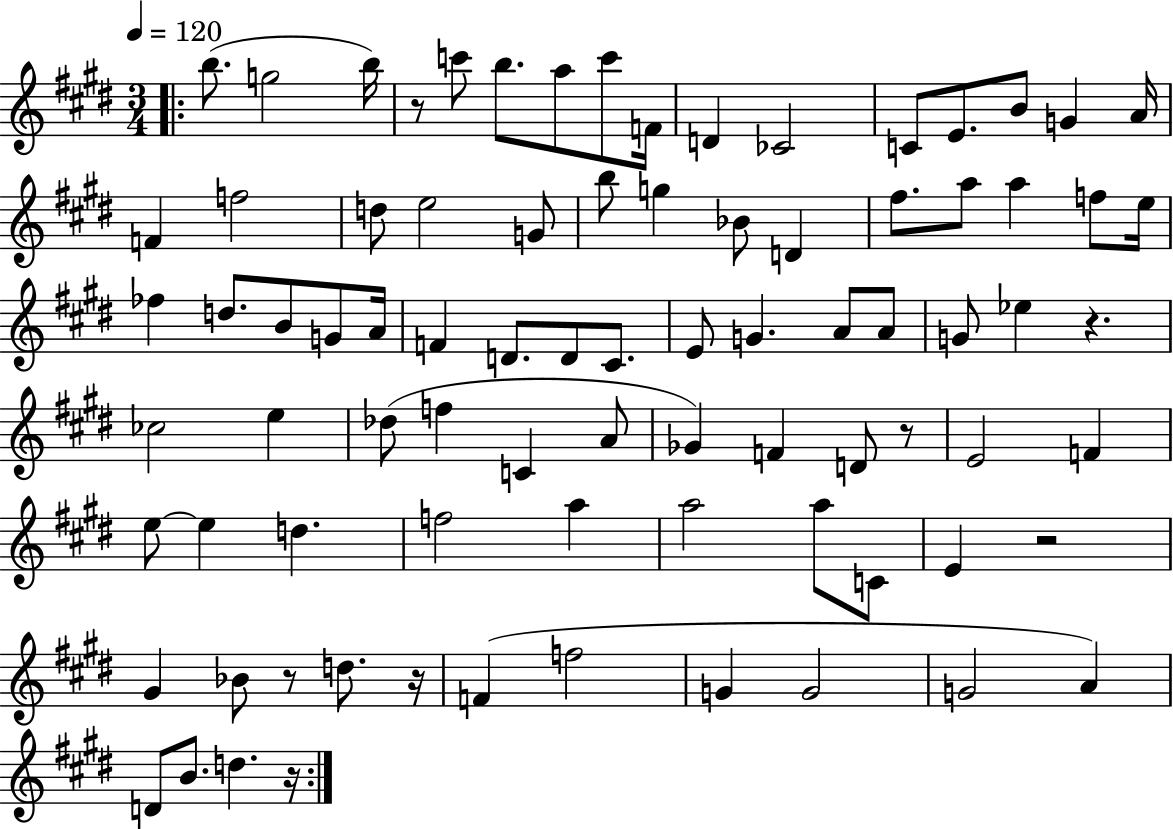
B5/e. G5/h B5/s R/e C6/e B5/e. A5/e C6/e F4/s D4/q Cb4/h C4/e E4/e. B4/e G4/q A4/s F4/q F5/h D5/e E5/h G4/e B5/e G5/q Bb4/e D4/q F#5/e. A5/e A5/q F5/e E5/s Fb5/q D5/e. B4/e G4/e A4/s F4/q D4/e. D4/e C#4/e. E4/e G4/q. A4/e A4/e G4/e Eb5/q R/q. Cb5/h E5/q Db5/e F5/q C4/q A4/e Gb4/q F4/q D4/e R/e E4/h F4/q E5/e E5/q D5/q. F5/h A5/q A5/h A5/e C4/e E4/q R/h G#4/q Bb4/e R/e D5/e. R/s F4/q F5/h G4/q G4/h G4/h A4/q D4/e B4/e. D5/q. R/s